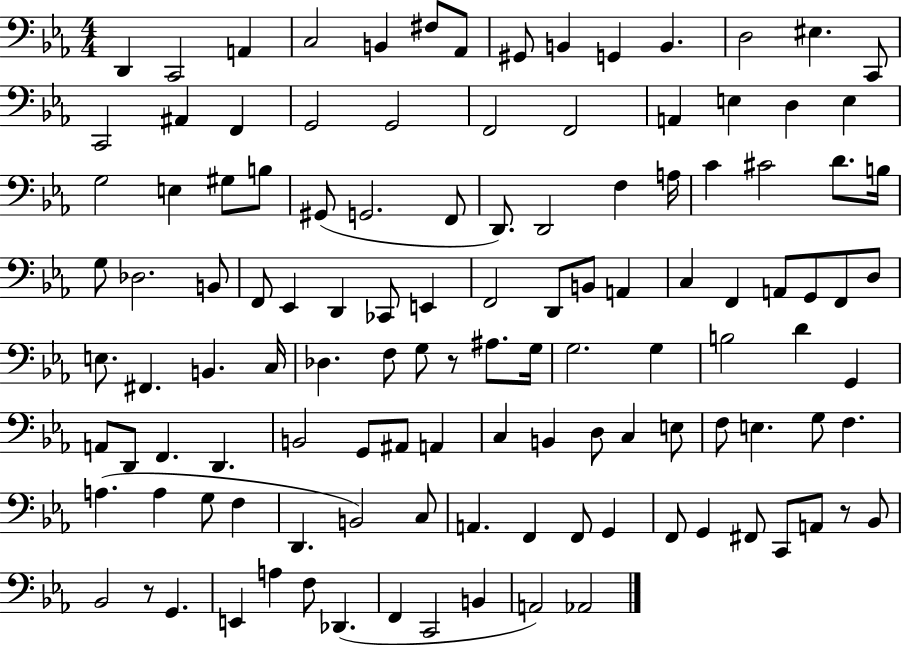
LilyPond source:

{
  \clef bass
  \numericTimeSignature
  \time 4/4
  \key ees \major
  d,4 c,2 a,4 | c2 b,4 fis8 aes,8 | gis,8 b,4 g,4 b,4. | d2 eis4. c,8 | \break c,2 ais,4 f,4 | g,2 g,2 | f,2 f,2 | a,4 e4 d4 e4 | \break g2 e4 gis8 b8 | gis,8( g,2. f,8 | d,8.) d,2 f4 a16 | c'4 cis'2 d'8. b16 | \break g8 des2. b,8 | f,8 ees,4 d,4 ces,8 e,4 | f,2 d,8 b,8 a,4 | c4 f,4 a,8 g,8 f,8 d8 | \break e8. fis,4. b,4. c16 | des4. f8 g8 r8 ais8. g16 | g2. g4 | b2 d'4 g,4 | \break a,8 d,8 f,4. d,4. | b,2 g,8 ais,8 a,4 | c4 b,4 d8 c4 e8 | f8 e4. g8 f4. | \break a4.( a4 g8 f4 | d,4. b,2) c8 | a,4. f,4 f,8 g,4 | f,8 g,4 fis,8 c,8 a,8 r8 bes,8 | \break bes,2 r8 g,4. | e,4 a4 f8 des,4.( | f,4 c,2 b,4 | a,2) aes,2 | \break \bar "|."
}